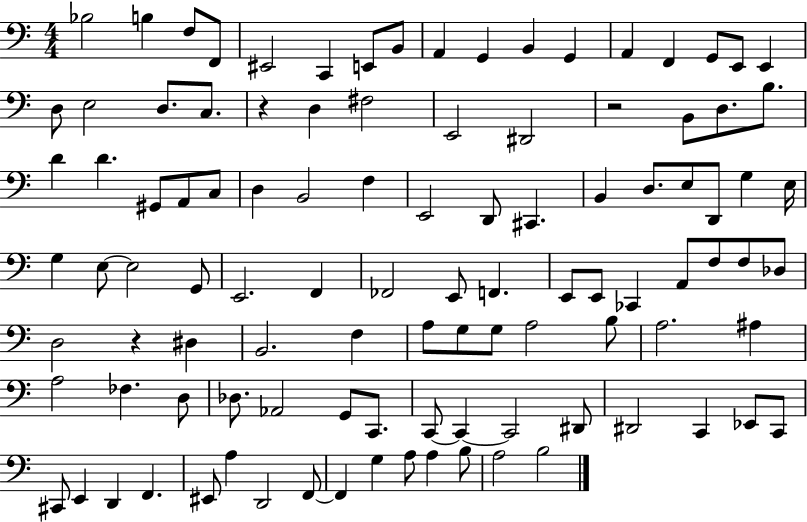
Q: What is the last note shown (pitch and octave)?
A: B3